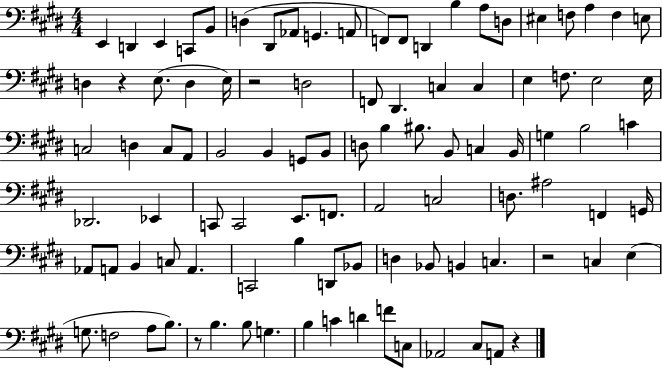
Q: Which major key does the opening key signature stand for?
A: E major